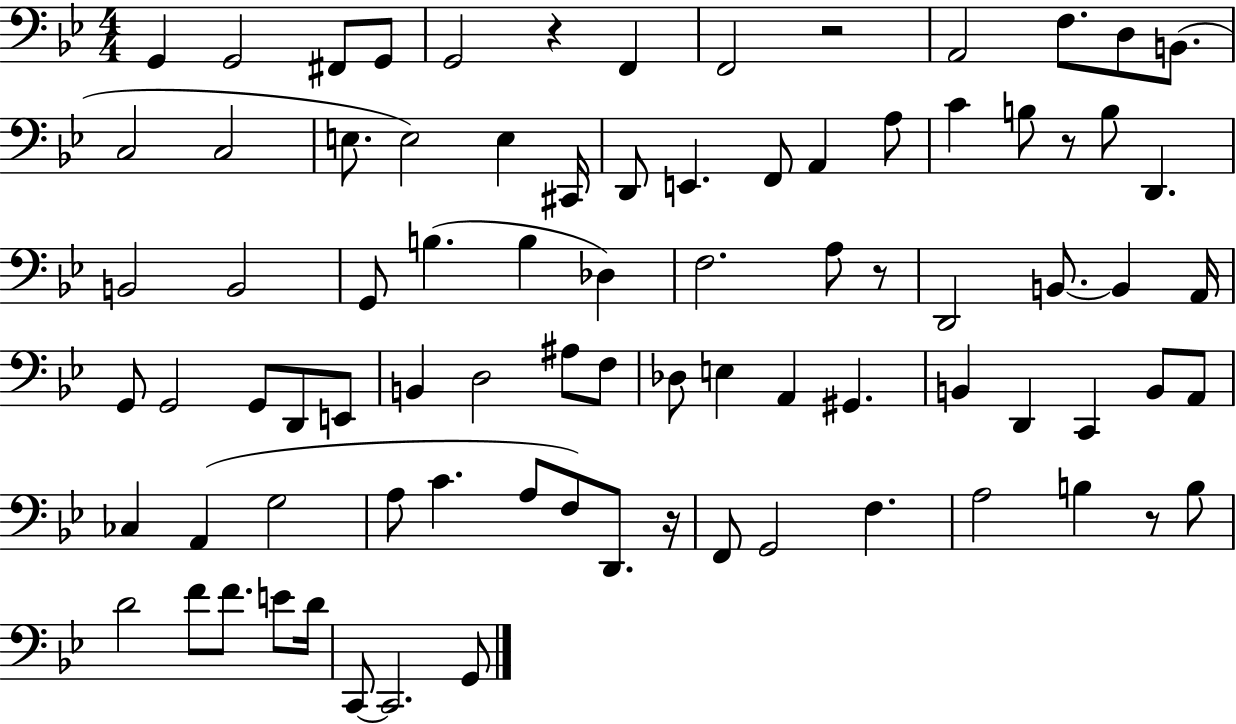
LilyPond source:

{
  \clef bass
  \numericTimeSignature
  \time 4/4
  \key bes \major
  g,4 g,2 fis,8 g,8 | g,2 r4 f,4 | f,2 r2 | a,2 f8. d8 b,8.( | \break c2 c2 | e8. e2) e4 cis,16 | d,8 e,4. f,8 a,4 a8 | c'4 b8 r8 b8 d,4. | \break b,2 b,2 | g,8 b4.( b4 des4) | f2. a8 r8 | d,2 b,8.~ b,4 a,16 | \break g,8 g,2 g,8 d,8 e,8 | b,4 d2 ais8 f8 | des8 e4 a,4 gis,4. | b,4 d,4 c,4 b,8 a,8 | \break ces4 a,4( g2 | a8 c'4. a8 f8) d,8. r16 | f,8 g,2 f4. | a2 b4 r8 b8 | \break d'2 f'8 f'8. e'8 d'16 | c,8~ c,2. g,8 | \bar "|."
}